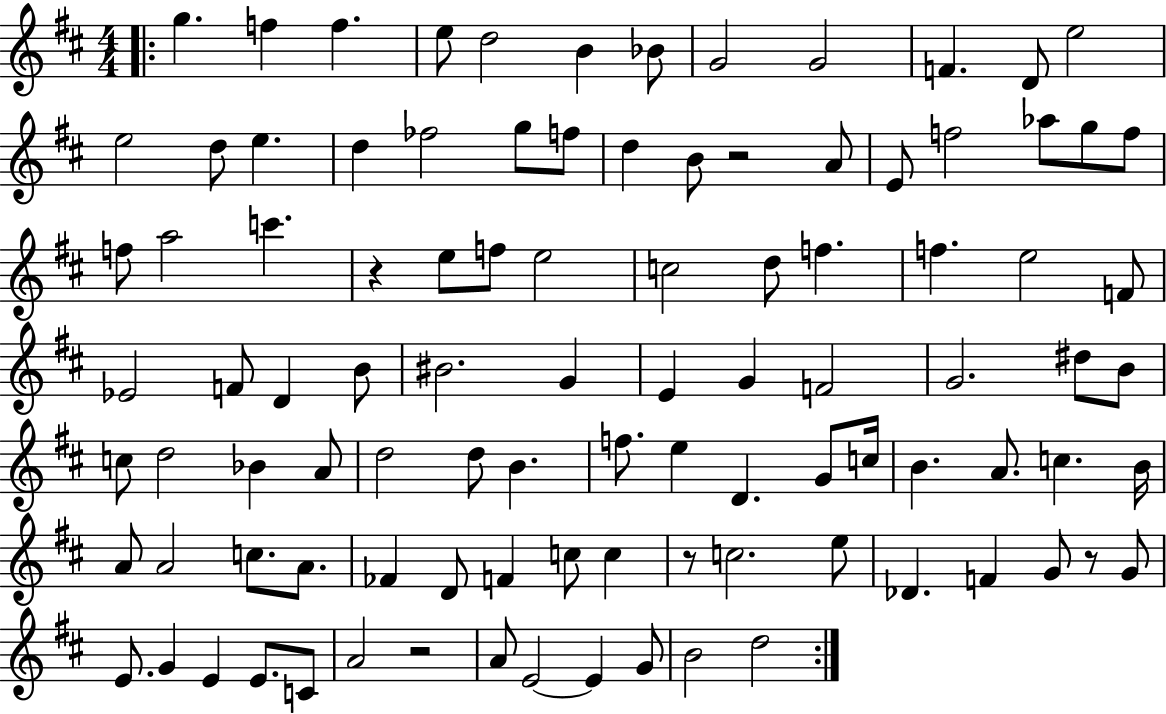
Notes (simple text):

G5/q. F5/q F5/q. E5/e D5/h B4/q Bb4/e G4/h G4/h F4/q. D4/e E5/h E5/h D5/e E5/q. D5/q Fb5/h G5/e F5/e D5/q B4/e R/h A4/e E4/e F5/h Ab5/e G5/e F5/e F5/e A5/h C6/q. R/q E5/e F5/e E5/h C5/h D5/e F5/q. F5/q. E5/h F4/e Eb4/h F4/e D4/q B4/e B#4/h. G4/q E4/q G4/q F4/h G4/h. D#5/e B4/e C5/e D5/h Bb4/q A4/e D5/h D5/e B4/q. F5/e. E5/q D4/q. G4/e C5/s B4/q. A4/e. C5/q. B4/s A4/e A4/h C5/e. A4/e. Fb4/q D4/e F4/q C5/e C5/q R/e C5/h. E5/e Db4/q. F4/q G4/e R/e G4/e E4/e. G4/q E4/q E4/e. C4/e A4/h R/h A4/e E4/h E4/q G4/e B4/h D5/h